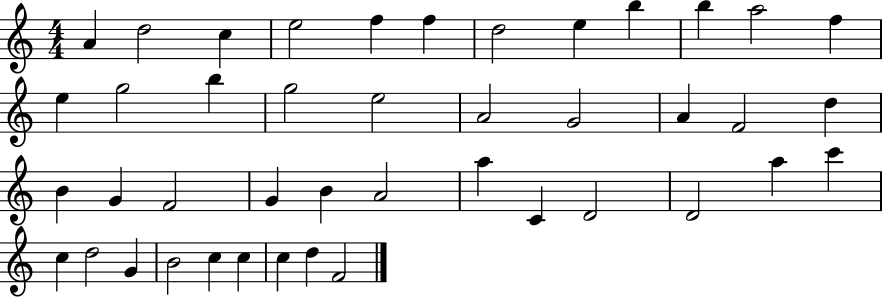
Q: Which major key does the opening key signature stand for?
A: C major